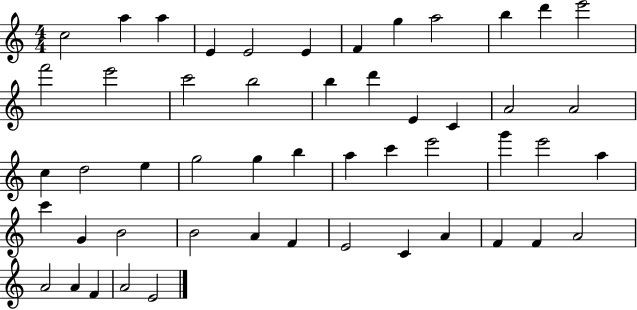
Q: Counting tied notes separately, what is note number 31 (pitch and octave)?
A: E6